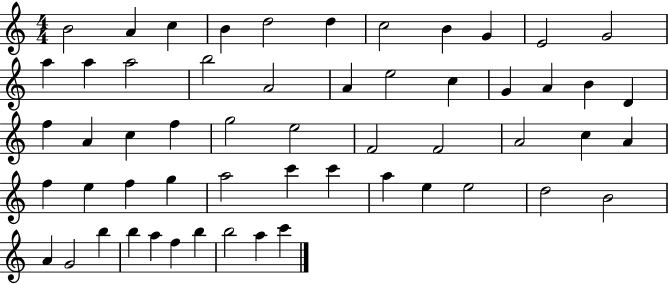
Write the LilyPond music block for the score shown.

{
  \clef treble
  \numericTimeSignature
  \time 4/4
  \key c \major
  b'2 a'4 c''4 | b'4 d''2 d''4 | c''2 b'4 g'4 | e'2 g'2 | \break a''4 a''4 a''2 | b''2 a'2 | a'4 e''2 c''4 | g'4 a'4 b'4 d'4 | \break f''4 a'4 c''4 f''4 | g''2 e''2 | f'2 f'2 | a'2 c''4 a'4 | \break f''4 e''4 f''4 g''4 | a''2 c'''4 c'''4 | a''4 e''4 e''2 | d''2 b'2 | \break a'4 g'2 b''4 | b''4 a''4 f''4 b''4 | b''2 a''4 c'''4 | \bar "|."
}